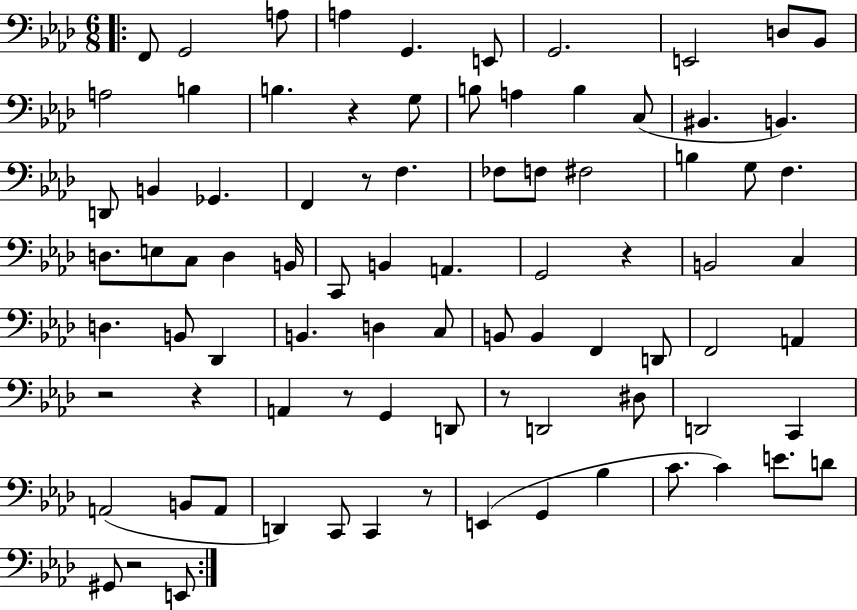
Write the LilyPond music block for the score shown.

{
  \clef bass
  \numericTimeSignature
  \time 6/8
  \key aes \major
  \repeat volta 2 { \bar ".|:" f,8 g,2 a8 | a4 g,4. e,8 | g,2. | e,2 d8 bes,8 | \break a2 b4 | b4. r4 g8 | b8 a4 b4 c8( | bis,4. b,4.) | \break d,8 b,4 ges,4. | f,4 r8 f4. | fes8 f8 fis2 | b4 g8 f4. | \break d8. e8 c8 d4 b,16 | c,8 b,4 a,4. | g,2 r4 | b,2 c4 | \break d4. b,8 des,4 | b,4. d4 c8 | b,8 b,4 f,4 d,8 | f,2 a,4 | \break r2 r4 | a,4 r8 g,4 d,8 | r8 d,2 dis8 | d,2 c,4 | \break a,2( b,8 a,8 | d,4) c,8 c,4 r8 | e,4( g,4 bes4 | c'8. c'4) e'8. d'8 | \break gis,8 r2 e,8 | }
}